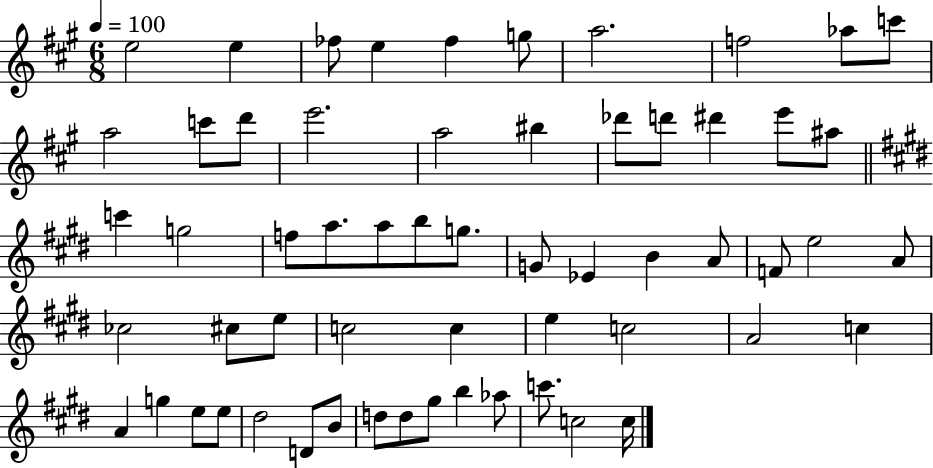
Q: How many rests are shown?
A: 0